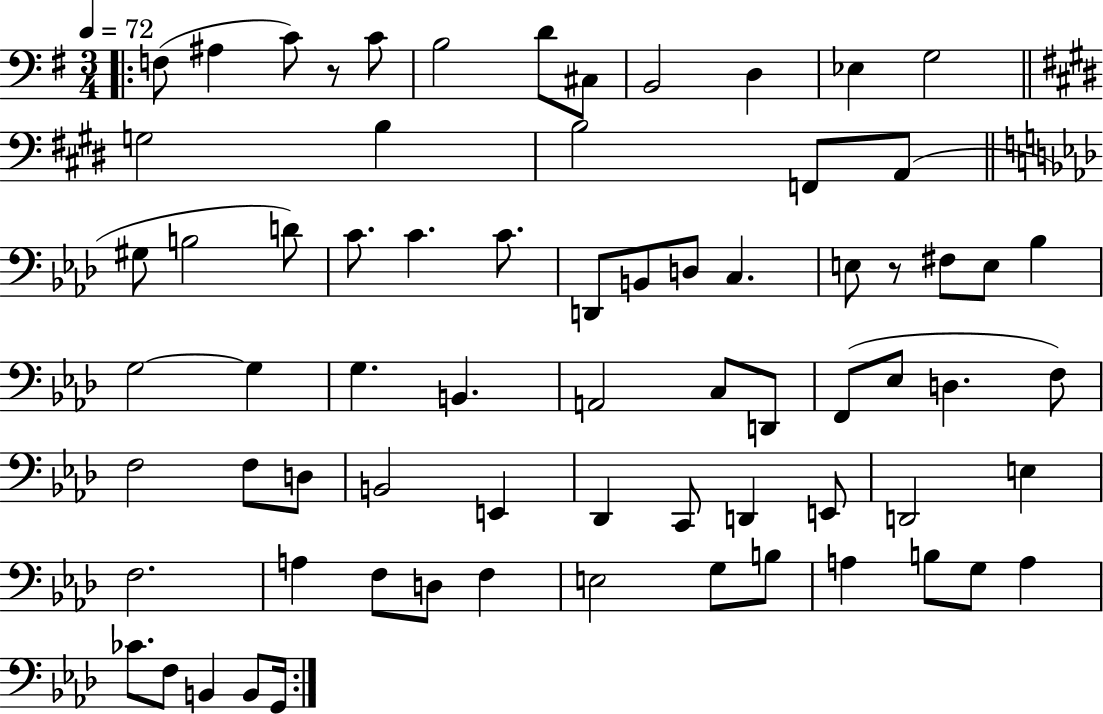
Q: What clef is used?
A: bass